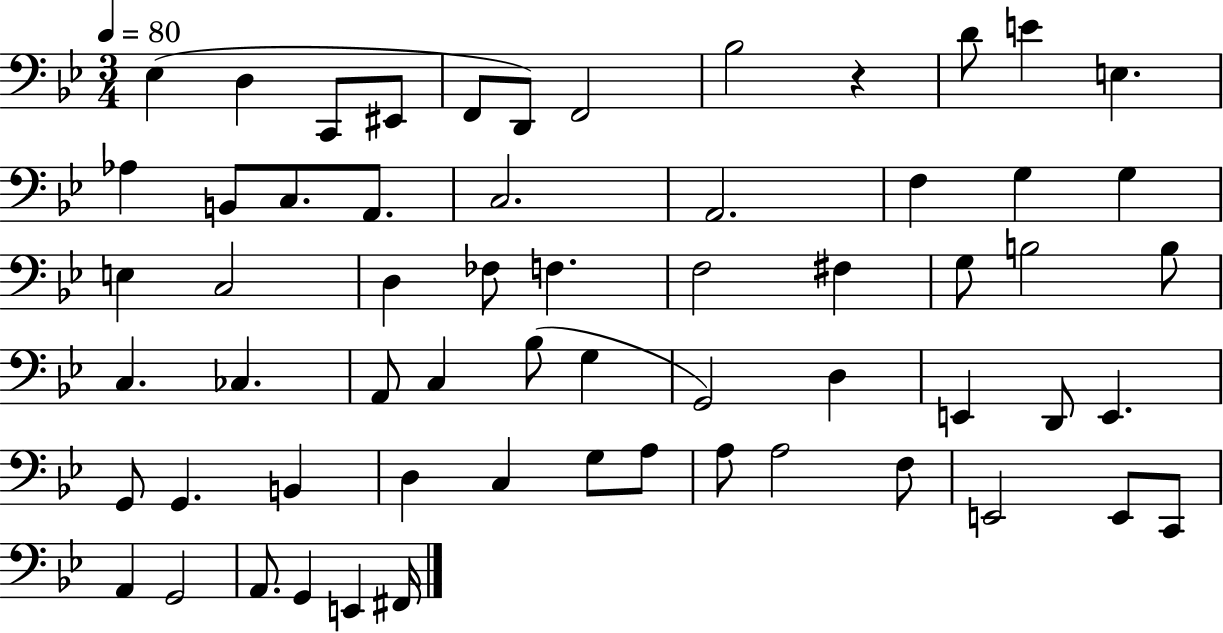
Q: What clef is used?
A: bass